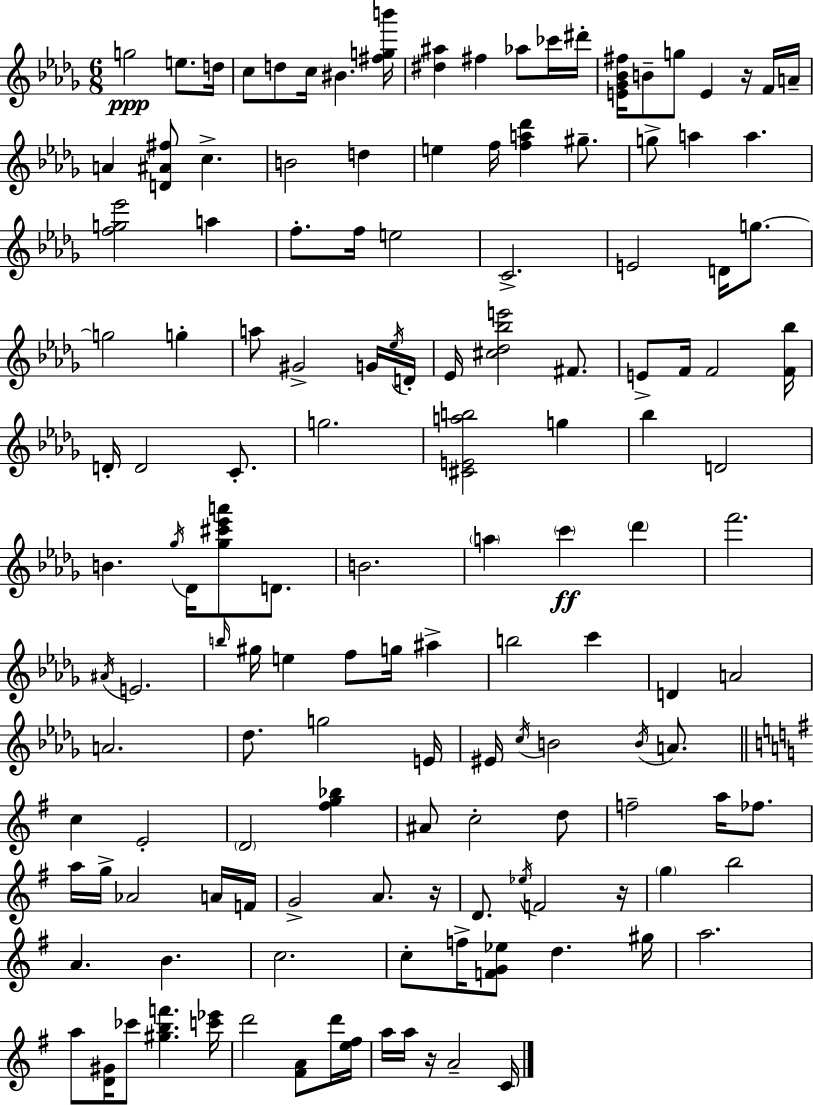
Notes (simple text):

G5/h E5/e. D5/s C5/e D5/e C5/s B#4/q. [F#5,G5,B6]/s [D#5,A#5]/q F#5/q Ab5/e Cb6/s D#6/s [E4,Gb4,Bb4,F#5]/s B4/e G5/e E4/q R/s F4/s A4/s A4/q [D4,A#4,F#5]/e C5/q. B4/h D5/q E5/q F5/s [F5,A5,Db6]/q G#5/e. G5/e A5/q A5/q. [F5,G5,Eb6]/h A5/q F5/e. F5/s E5/h C4/h. E4/h D4/s G5/e. G5/h G5/q A5/e G#4/h G4/s {Eb5/s} D4/s Eb4/s [C#5,Db5,Bb5,E6]/h F#4/e. E4/e F4/s F4/h [F4,Bb5]/s D4/s D4/h C4/e. G5/h. [C#4,E4,A5,B5]/h G5/q Bb5/q D4/h B4/q. {Gb5/s} Db4/s [Gb5,C#6,Eb6,A6]/e D4/e. B4/h. A5/q C6/q Db6/q F6/h. {A#4/s} E4/h. {B5/s} G#5/s E5/q F5/e G5/s A#5/q B5/h C6/q D4/q A4/h A4/h. Db5/e. G5/h E4/s E#4/s {C5/s} B4/h {B4/s} A4/e. C5/q E4/h D4/h [F#5,G5,Bb5]/q A#4/e C5/h D5/e F5/h A5/s Fb5/e. A5/s G5/s Ab4/h A4/s F4/s G4/h A4/e. R/s D4/e. {Eb5/s} F4/h R/s G5/q B5/h A4/q. B4/q. C5/h. C5/e F5/s [F4,G4,Eb5]/e D5/q. G#5/s A5/h. A5/e [D4,G#4]/s Cb6/e [G#5,B5,F6]/q. [C6,Eb6]/s D6/h [F#4,A4]/e D6/s [E5,F#5]/s A5/s A5/s R/s A4/h C4/s